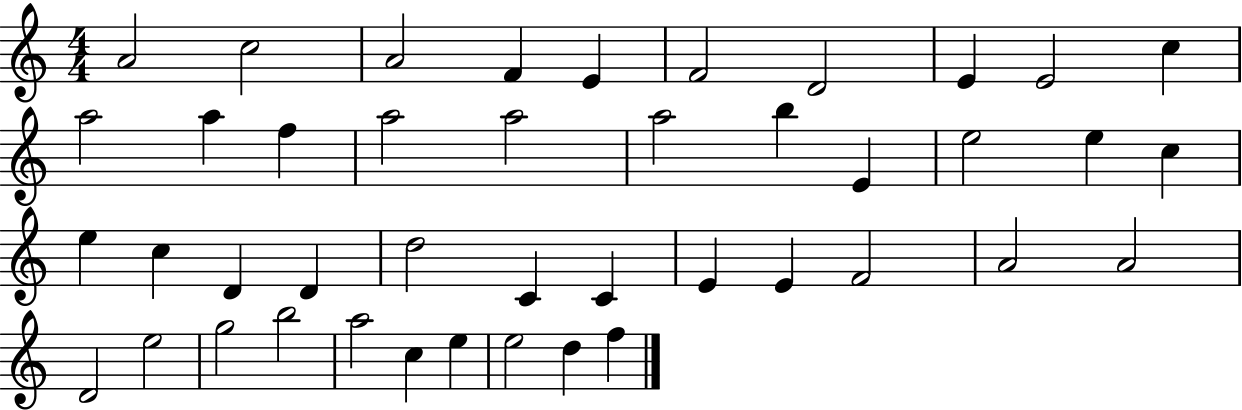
{
  \clef treble
  \numericTimeSignature
  \time 4/4
  \key c \major
  a'2 c''2 | a'2 f'4 e'4 | f'2 d'2 | e'4 e'2 c''4 | \break a''2 a''4 f''4 | a''2 a''2 | a''2 b''4 e'4 | e''2 e''4 c''4 | \break e''4 c''4 d'4 d'4 | d''2 c'4 c'4 | e'4 e'4 f'2 | a'2 a'2 | \break d'2 e''2 | g''2 b''2 | a''2 c''4 e''4 | e''2 d''4 f''4 | \break \bar "|."
}